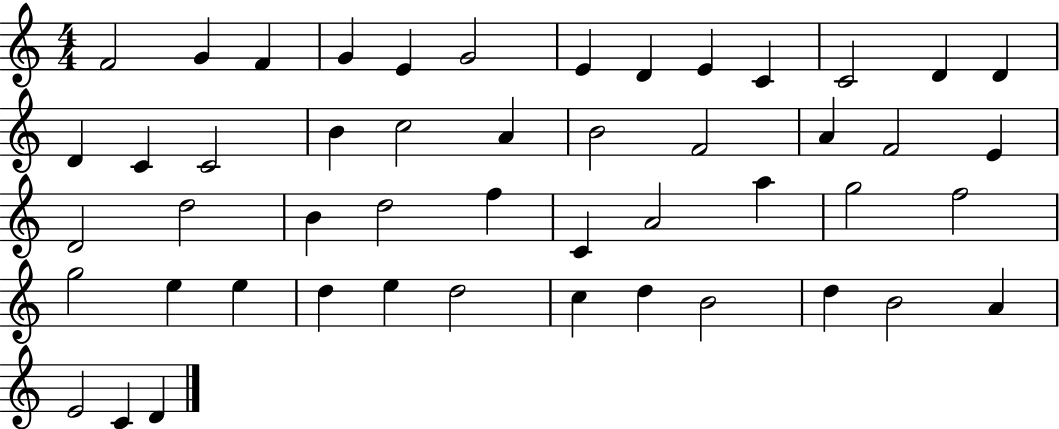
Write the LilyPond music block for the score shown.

{
  \clef treble
  \numericTimeSignature
  \time 4/4
  \key c \major
  f'2 g'4 f'4 | g'4 e'4 g'2 | e'4 d'4 e'4 c'4 | c'2 d'4 d'4 | \break d'4 c'4 c'2 | b'4 c''2 a'4 | b'2 f'2 | a'4 f'2 e'4 | \break d'2 d''2 | b'4 d''2 f''4 | c'4 a'2 a''4 | g''2 f''2 | \break g''2 e''4 e''4 | d''4 e''4 d''2 | c''4 d''4 b'2 | d''4 b'2 a'4 | \break e'2 c'4 d'4 | \bar "|."
}